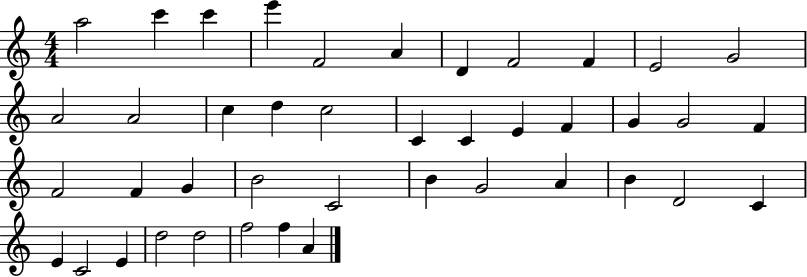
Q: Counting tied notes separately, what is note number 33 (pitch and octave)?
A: D4